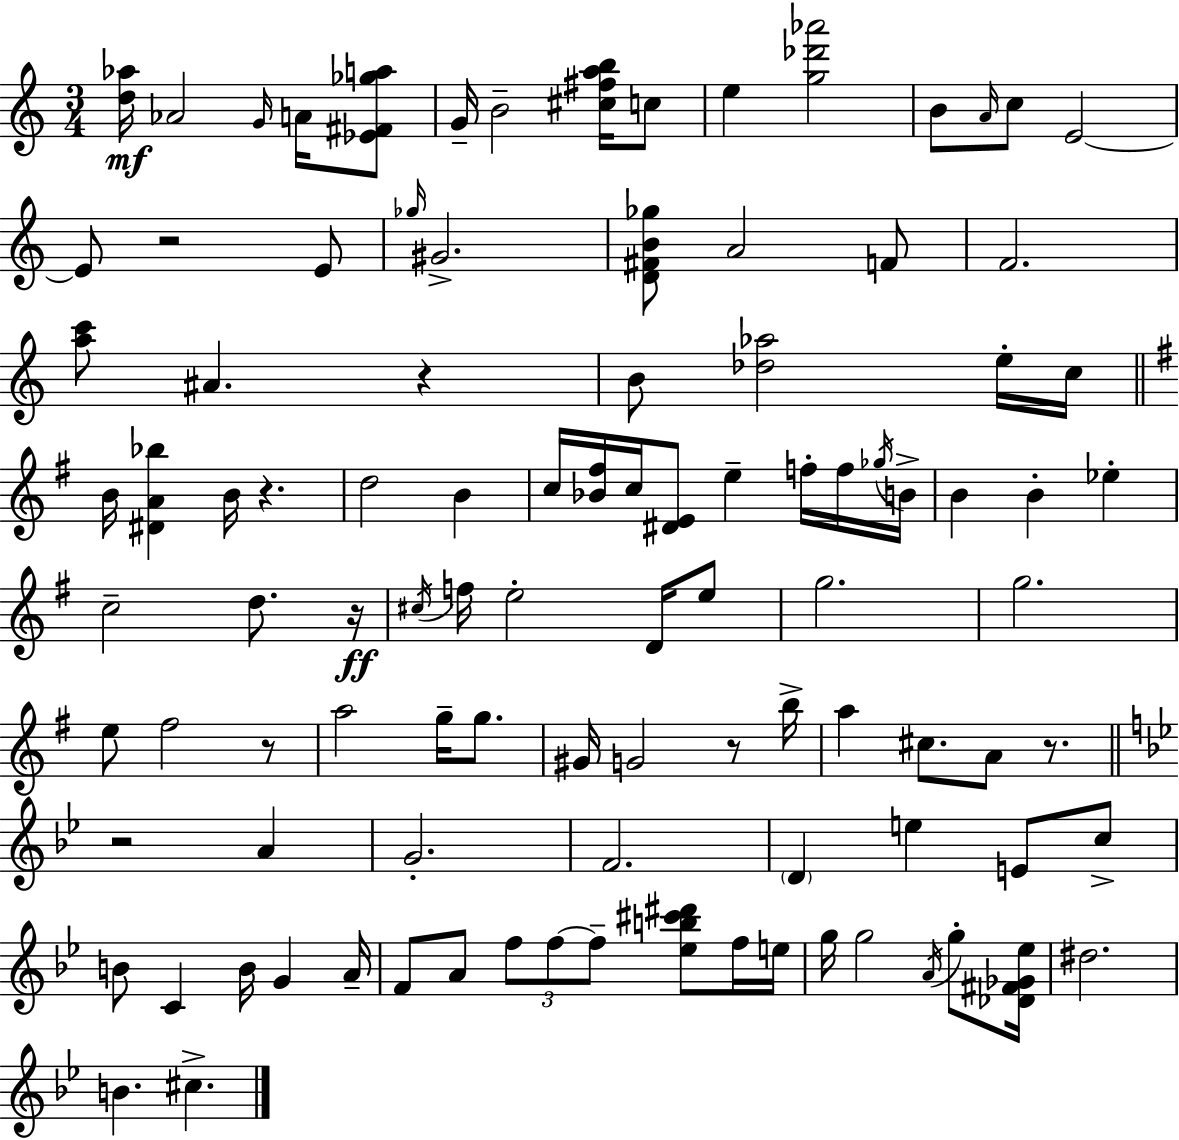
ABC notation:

X:1
T:
M:3/4
L:1/8
K:Am
!mf![d_a]/2 _A4 {G/2} =A/2 [_E^F_g=a] | !tenuto!G/2 !tenuto!B4 [^c^fab]/2 =c | e2 [g_d'_a']4 | B {A/2} c E4- |
E z4 E | {_g/2} !accent!^G6 | [D^FB_g] A4 =F | F6 |
[ac'] ^A3 z2 | B [_d_a]4 .e/2 c/2 ||
K:G
B/2 [^DA_b]2 =B/2 z3 | d4 B2 | c/2 [_Bf]/2 c/2 [^DE] !tenuto!e2 .=f/2 =f/2 {/_g/2} !accent!=B/2 | B2 .B2 ._e2 |
!tenuto!c4 d3/2 !ff!z/2 | {/^c/2} =f/2 .e4 D/2 e | g6 | g6 |
e f4 z | a4 !tenuto!g/2 g3/2 | ^G/2 =G4 z !accent!b/2 | a2 ^c3/2 A z3/2 ||
K:Gm
z4 A2 | .G6 | F6 | D2 =e2 =E !accent!c |
=B C2 =B/2 G2 !tenuto!A/2 | F A (3f f- !tenuto!f [e=b^c'^d'] f/2 =e/2 | g/2 g4 {/A/2} .g [_D^F_Ge]/2 | ^d6 |
=B3 !accent!^c3 |]